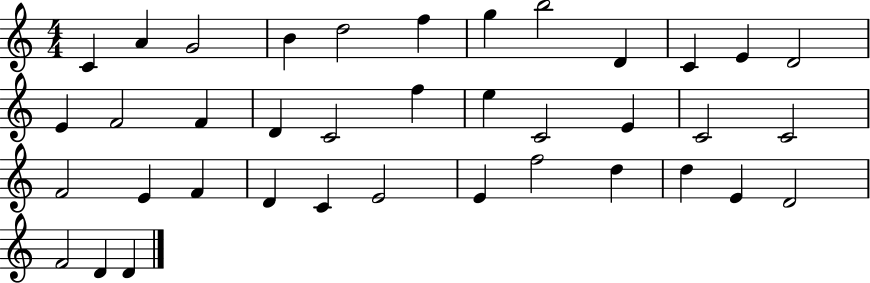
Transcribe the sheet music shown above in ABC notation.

X:1
T:
M:4/4
L:1/8
K:C
C2 A2 G4 | B2 d4 f2 | g2 b4 D2 | C2 E2 D4 |
E2 F4 F2 | D2 C4 f2 | e2 C4 E2 | C4 C4 |
F4 E2 F2 | D2 C2 E4 | E2 f4 d2 | d2 E2 D4 |
F4 D2 D2 |]